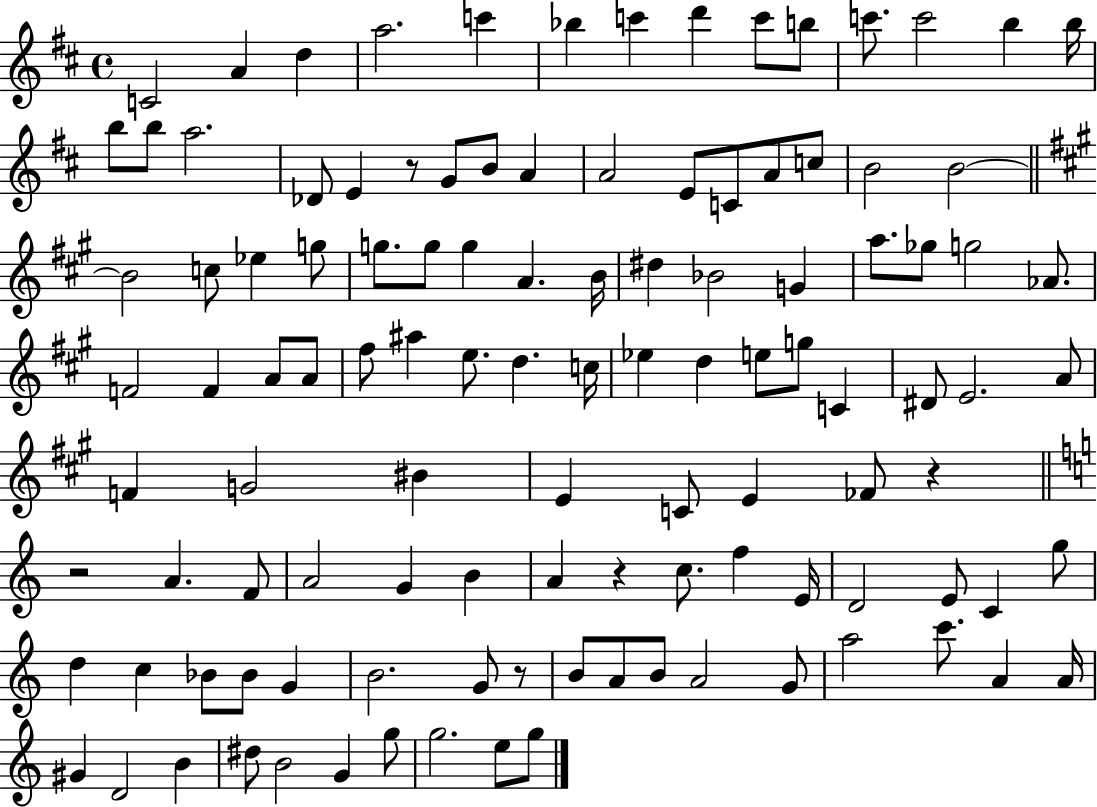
C4/h A4/q D5/q A5/h. C6/q Bb5/q C6/q D6/q C6/e B5/e C6/e. C6/h B5/q B5/s B5/e B5/e A5/h. Db4/e E4/q R/e G4/e B4/e A4/q A4/h E4/e C4/e A4/e C5/e B4/h B4/h B4/h C5/e Eb5/q G5/e G5/e. G5/e G5/q A4/q. B4/s D#5/q Bb4/h G4/q A5/e. Gb5/e G5/h Ab4/e. F4/h F4/q A4/e A4/e F#5/e A#5/q E5/e. D5/q. C5/s Eb5/q D5/q E5/e G5/e C4/q D#4/e E4/h. A4/e F4/q G4/h B#4/q E4/q C4/e E4/q Fb4/e R/q R/h A4/q. F4/e A4/h G4/q B4/q A4/q R/q C5/e. F5/q E4/s D4/h E4/e C4/q G5/e D5/q C5/q Bb4/e Bb4/e G4/q B4/h. G4/e R/e B4/e A4/e B4/e A4/h G4/e A5/h C6/e. A4/q A4/s G#4/q D4/h B4/q D#5/e B4/h G4/q G5/e G5/h. E5/e G5/e